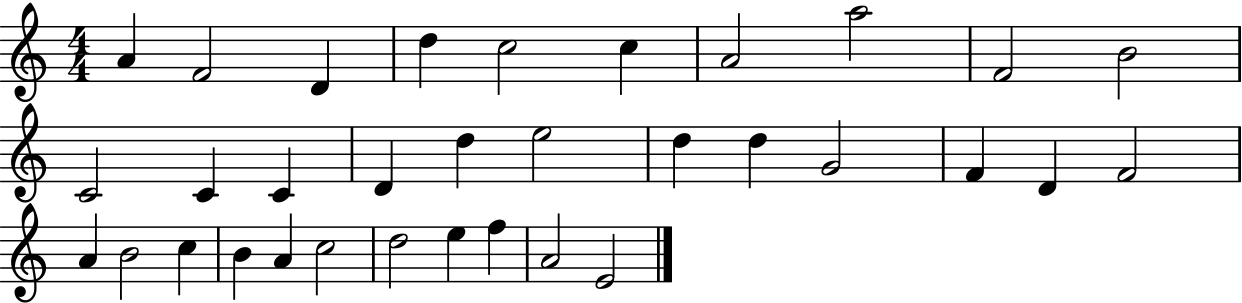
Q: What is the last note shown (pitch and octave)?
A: E4